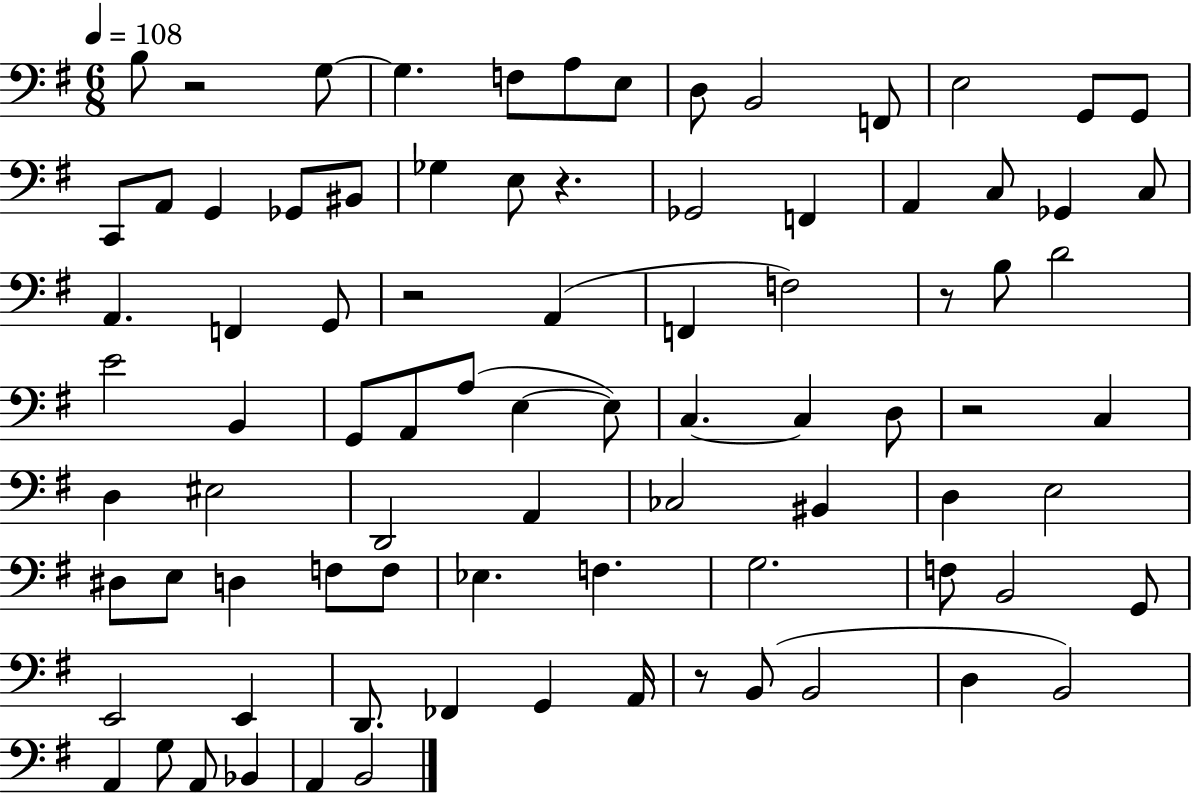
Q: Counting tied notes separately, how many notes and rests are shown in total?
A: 85